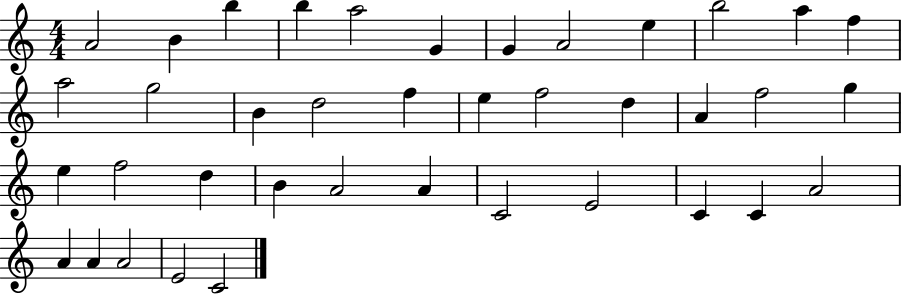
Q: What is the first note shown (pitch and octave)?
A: A4